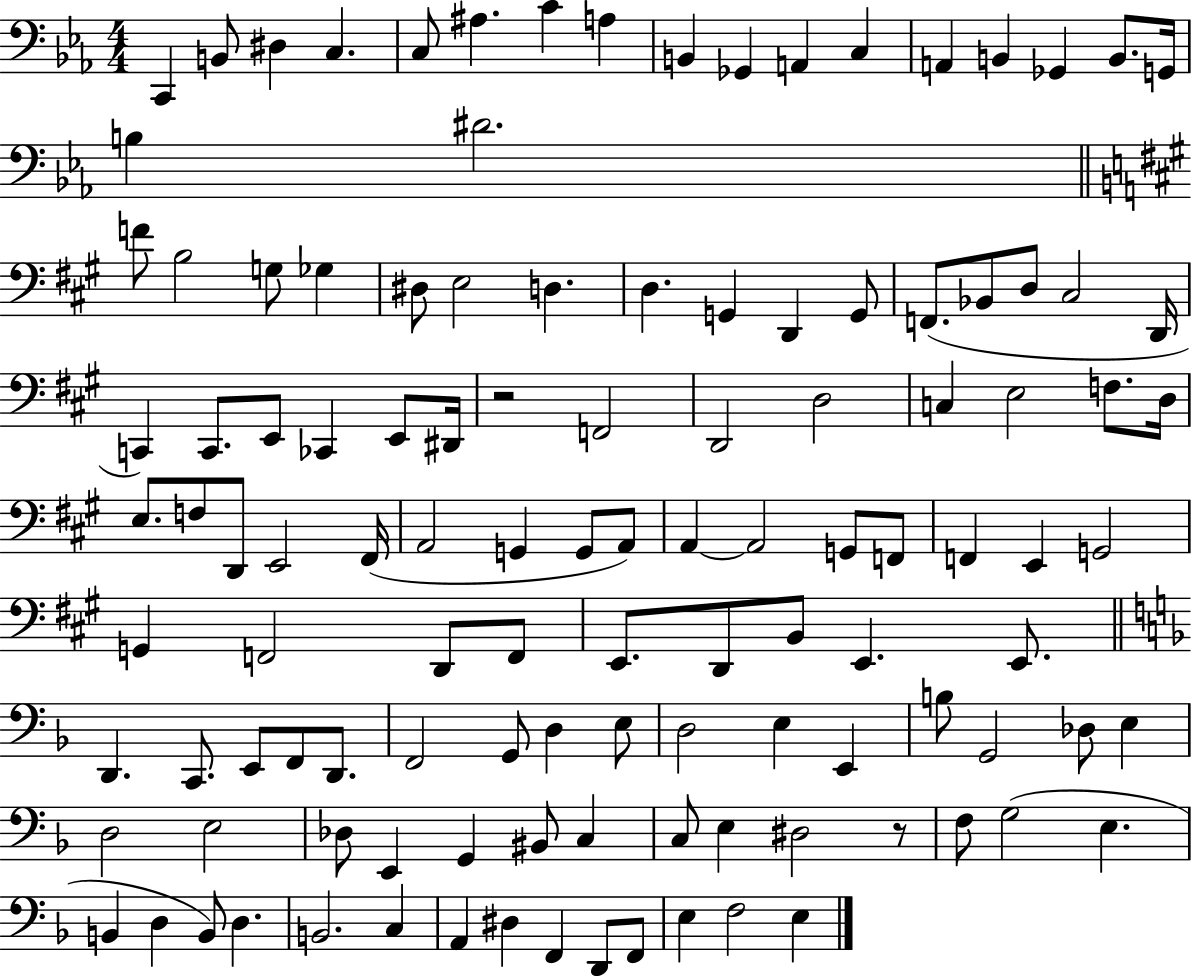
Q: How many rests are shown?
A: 2